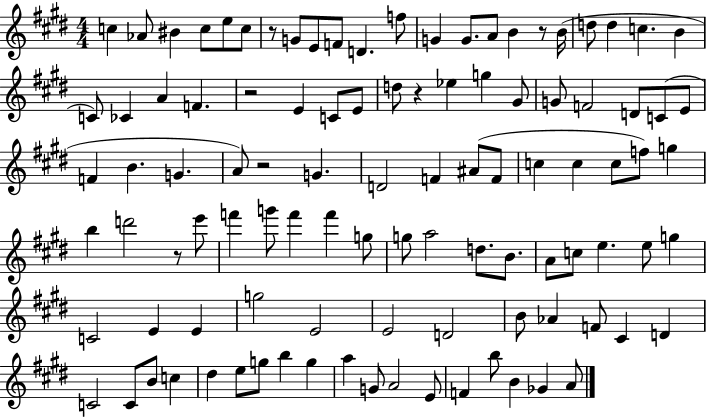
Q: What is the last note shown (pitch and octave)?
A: A4